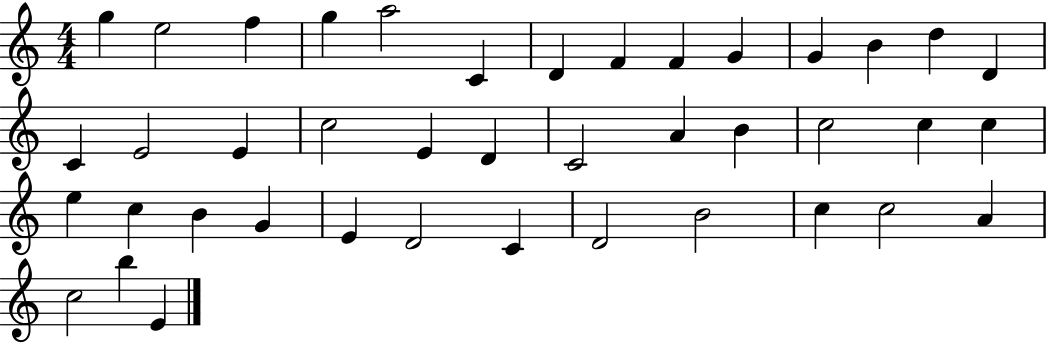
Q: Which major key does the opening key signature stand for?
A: C major